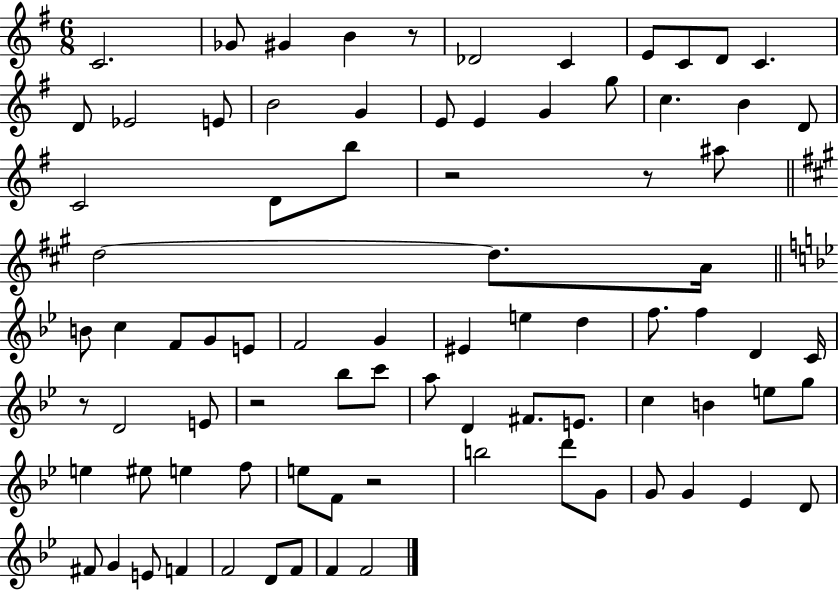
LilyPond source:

{
  \clef treble
  \numericTimeSignature
  \time 6/8
  \key g \major
  c'2. | ges'8 gis'4 b'4 r8 | des'2 c'4 | e'8 c'8 d'8 c'4. | \break d'8 ees'2 e'8 | b'2 g'4 | e'8 e'4 g'4 g''8 | c''4. b'4 d'8 | \break c'2 d'8 b''8 | r2 r8 ais''8 | \bar "||" \break \key a \major d''2~ d''8. a'16 | \bar "||" \break \key bes \major b'8 c''4 f'8 g'8 e'8 | f'2 g'4 | eis'4 e''4 d''4 | f''8. f''4 d'4 c'16 | \break r8 d'2 e'8 | r2 bes''8 c'''8 | a''8 d'4 fis'8. e'8. | c''4 b'4 e''8 g''8 | \break e''4 eis''8 e''4 f''8 | e''8 f'8 r2 | b''2 d'''8 g'8 | g'8 g'4 ees'4 d'8 | \break fis'8 g'4 e'8 f'4 | f'2 d'8 f'8 | f'4 f'2 | \bar "|."
}